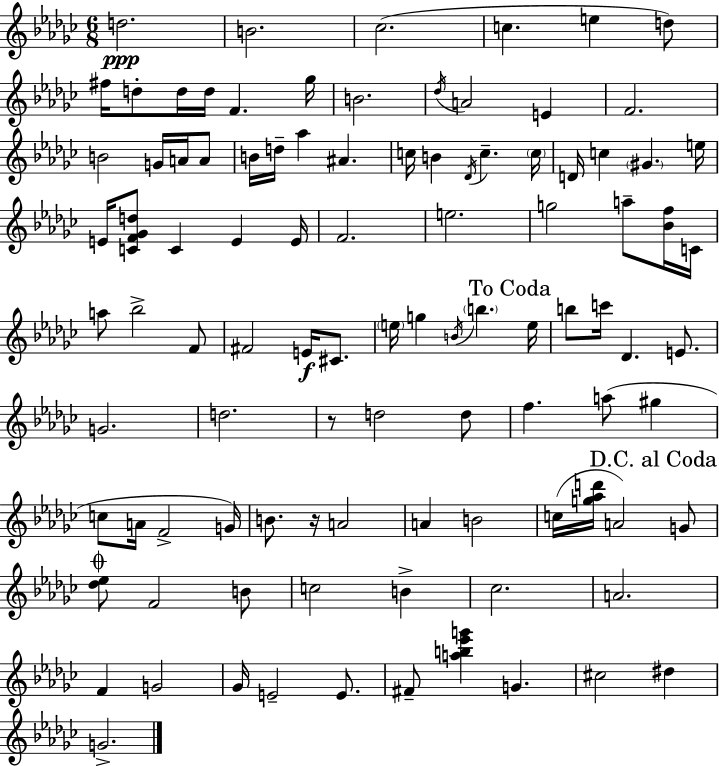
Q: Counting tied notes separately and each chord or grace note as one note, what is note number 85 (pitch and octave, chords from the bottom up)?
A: Cb5